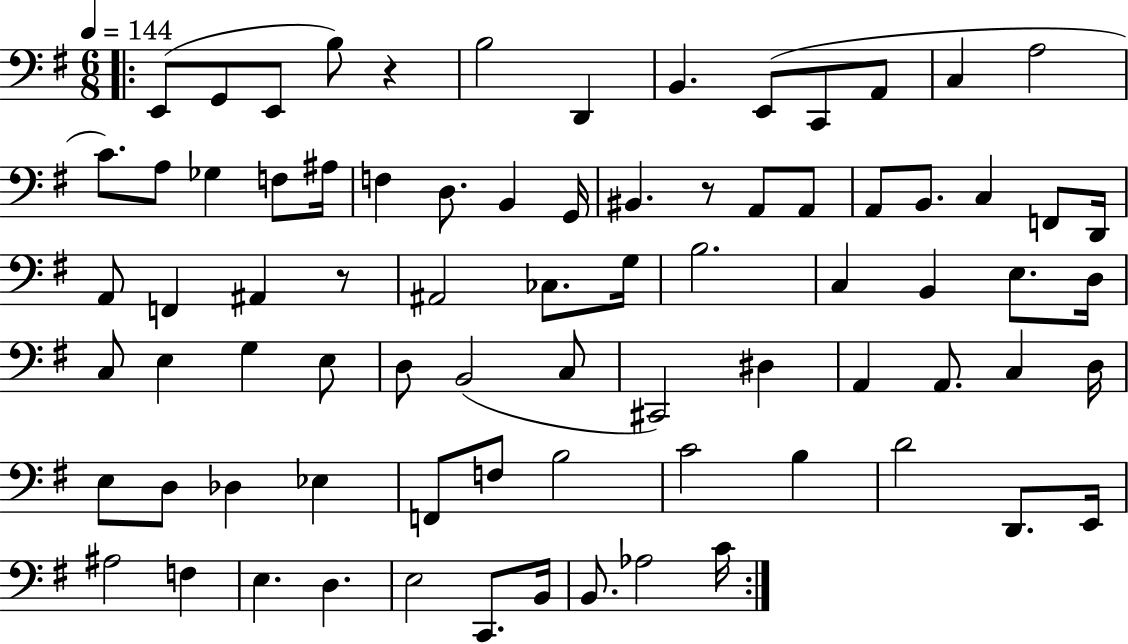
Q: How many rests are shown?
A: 3